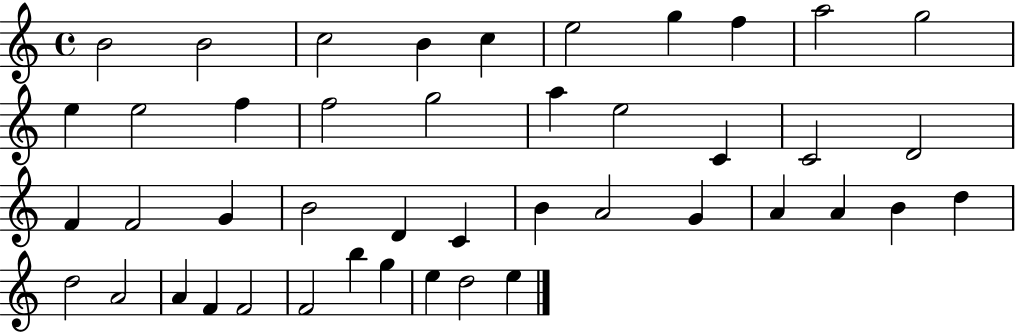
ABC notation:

X:1
T:
M:C
L:1/8
K:C
B4 B4 | c4 B2 c2 | e4 g2 f2 | a4 g4 |
e2 e4 f2 | f4 g4 | a2 e4 C2 | C4 D4 |
F2 F4 G2 | B4 D2 C2 | B2 A4 G2 | A2 A2 B2 d2 |
d4 A4 | A2 F2 F4 | F4 b2 g2 | e2 d4 e2 |]